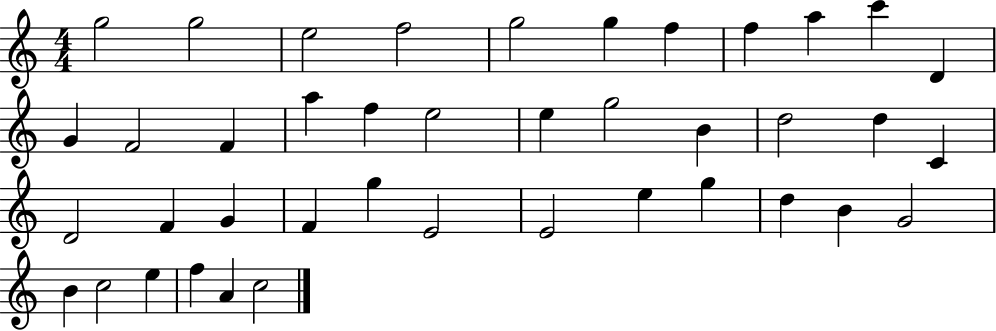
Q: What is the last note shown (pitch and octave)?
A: C5